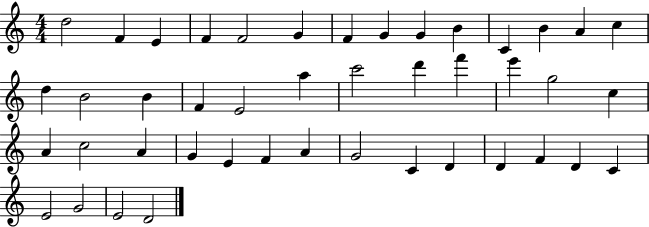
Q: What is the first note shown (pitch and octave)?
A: D5